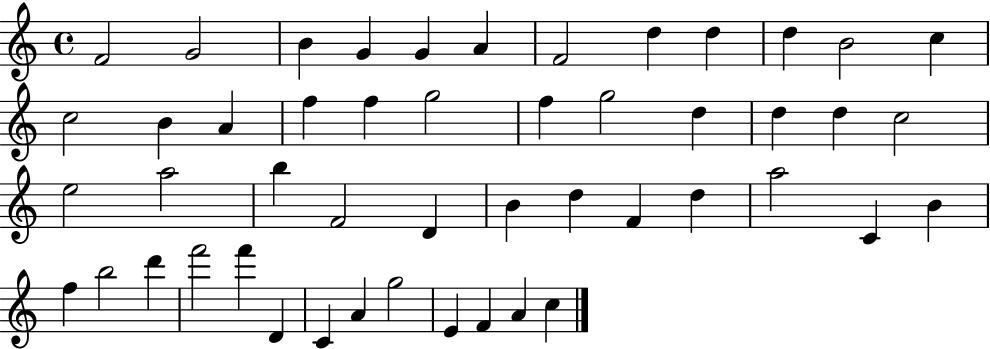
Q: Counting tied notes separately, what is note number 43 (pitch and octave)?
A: C4